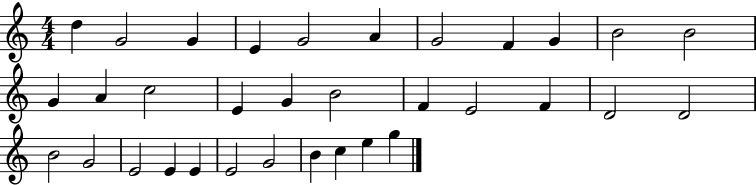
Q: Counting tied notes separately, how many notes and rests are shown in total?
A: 33